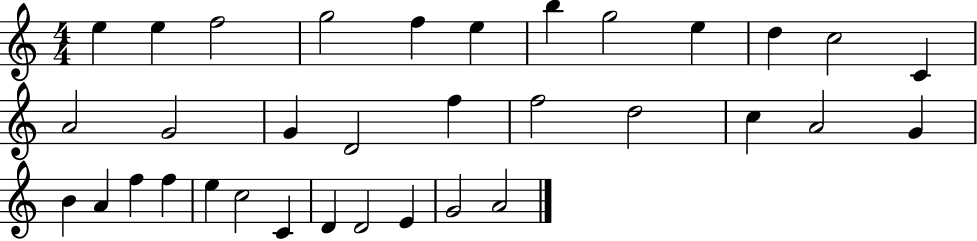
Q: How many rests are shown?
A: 0